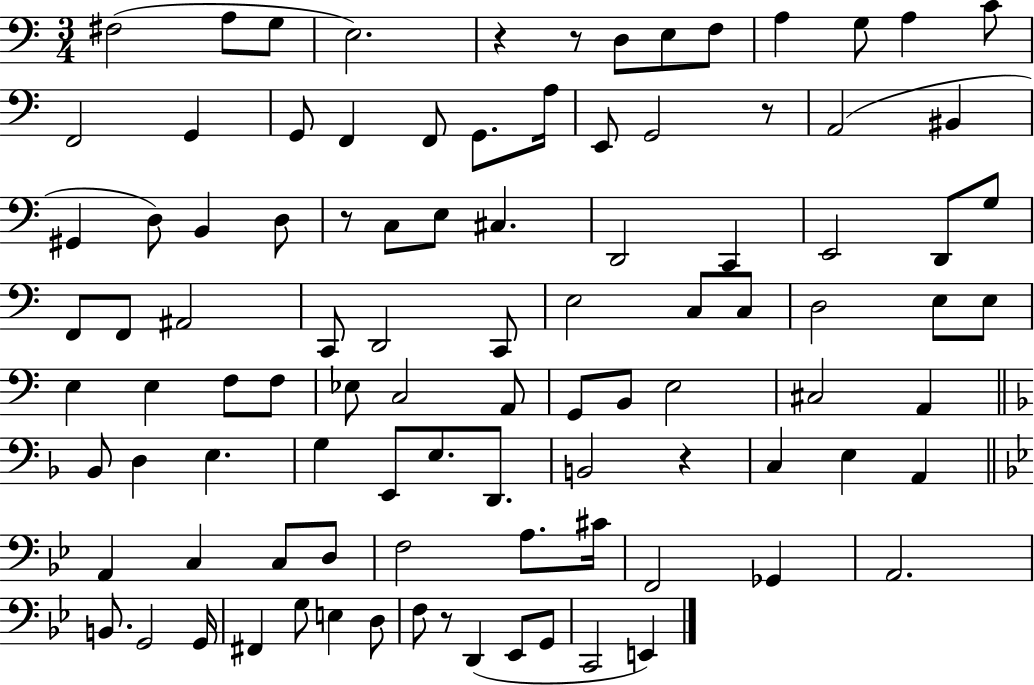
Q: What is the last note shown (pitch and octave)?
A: E2